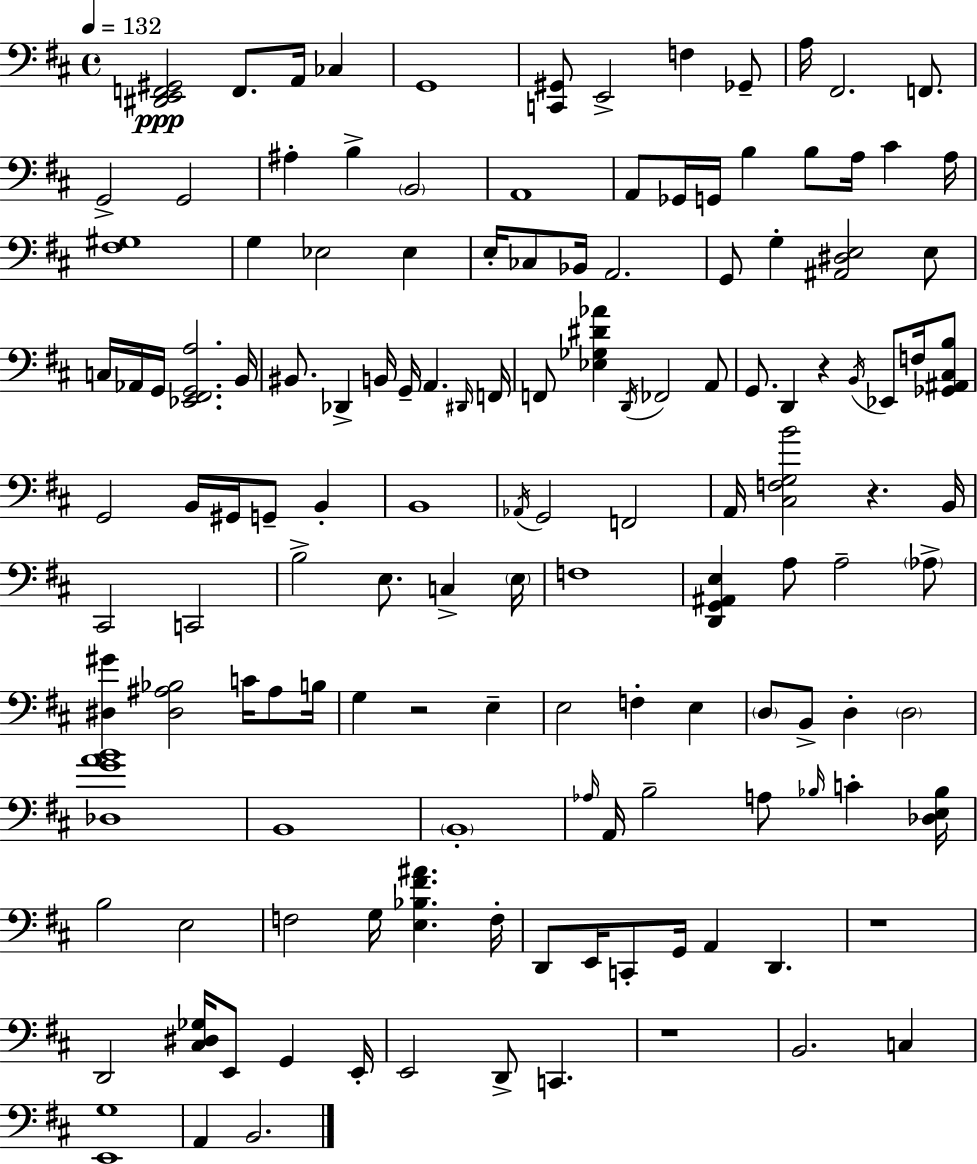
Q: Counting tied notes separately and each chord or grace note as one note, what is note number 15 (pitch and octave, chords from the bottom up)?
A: A#3